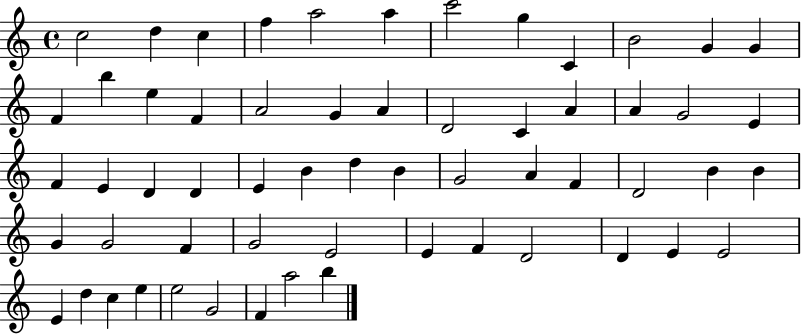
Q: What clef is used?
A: treble